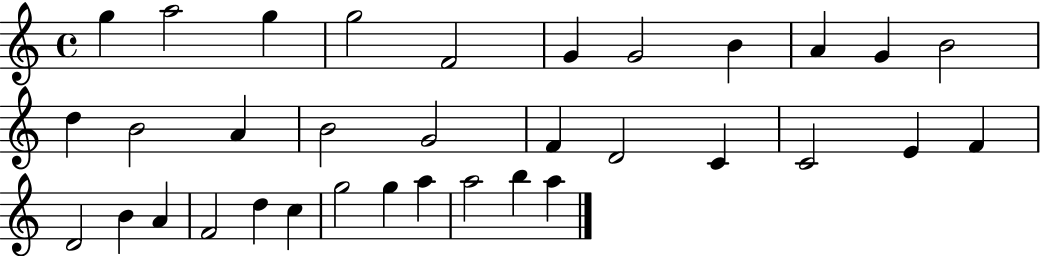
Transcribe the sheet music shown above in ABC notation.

X:1
T:
M:C
L:1/8
K:C
g2 a4 g2 | g4 F4 | G2 G4 B2 | A2 G2 B4 |
d2 B4 A2 | B4 G4 | F2 D4 C2 | C4 E2 F2 |
D4 B2 A2 | F4 d2 c2 | g4 g2 a2 | a4 b2 a2 |]